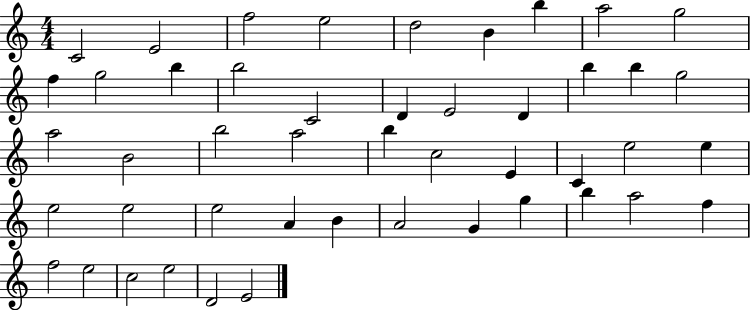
C4/h E4/h F5/h E5/h D5/h B4/q B5/q A5/h G5/h F5/q G5/h B5/q B5/h C4/h D4/q E4/h D4/q B5/q B5/q G5/h A5/h B4/h B5/h A5/h B5/q C5/h E4/q C4/q E5/h E5/q E5/h E5/h E5/h A4/q B4/q A4/h G4/q G5/q B5/q A5/h F5/q F5/h E5/h C5/h E5/h D4/h E4/h